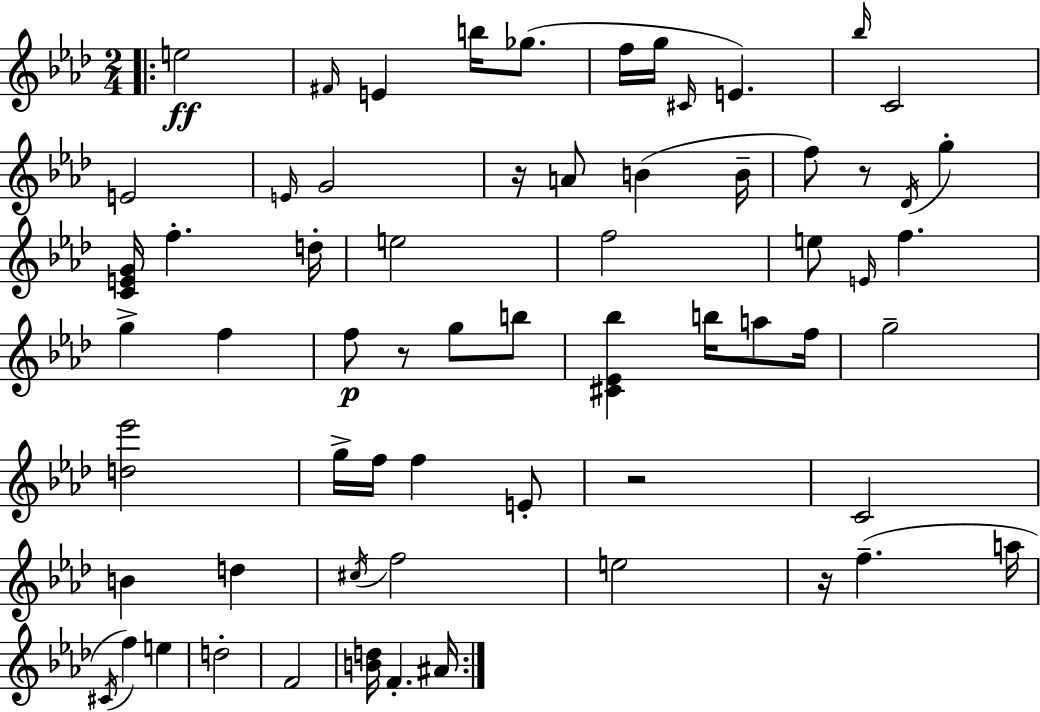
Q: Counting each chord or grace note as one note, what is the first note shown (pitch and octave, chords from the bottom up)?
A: E5